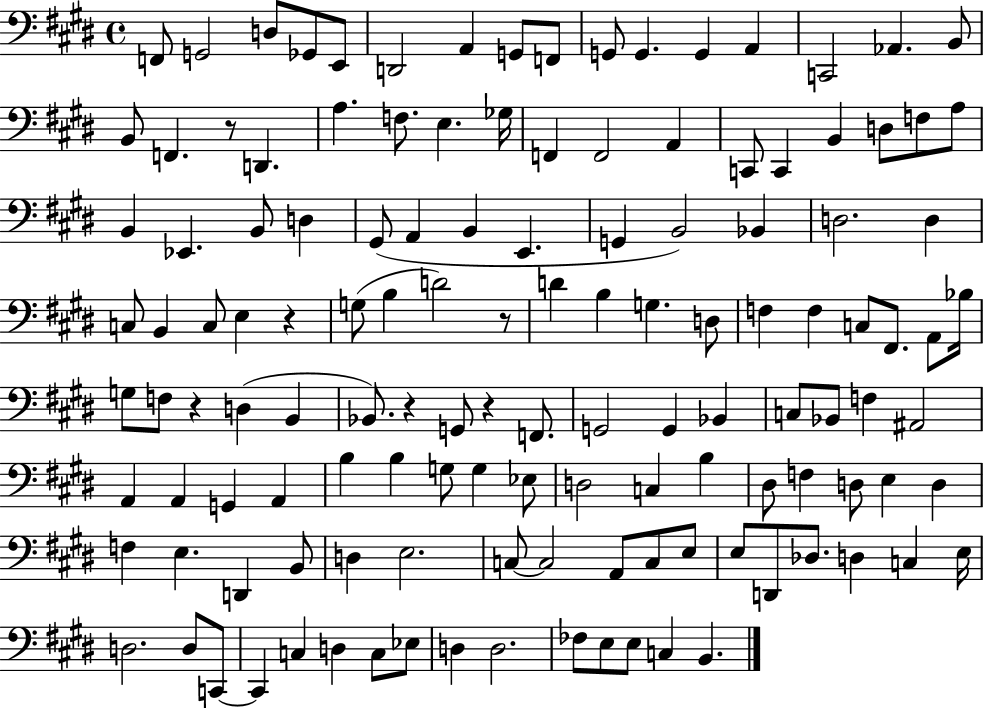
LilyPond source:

{
  \clef bass
  \time 4/4
  \defaultTimeSignature
  \key e \major
  f,8 g,2 d8 ges,8 e,8 | d,2 a,4 g,8 f,8 | g,8 g,4. g,4 a,4 | c,2 aes,4. b,8 | \break b,8 f,4. r8 d,4. | a4. f8. e4. ges16 | f,4 f,2 a,4 | c,8 c,4 b,4 d8 f8 a8 | \break b,4 ees,4. b,8 d4 | gis,8( a,4 b,4 e,4. | g,4 b,2) bes,4 | d2. d4 | \break c8 b,4 c8 e4 r4 | g8( b4 d'2) r8 | d'4 b4 g4. d8 | f4 f4 c8 fis,8. a,8 bes16 | \break g8 f8 r4 d4( b,4 | bes,8.) r4 g,8 r4 f,8. | g,2 g,4 bes,4 | c8 bes,8 f4 ais,2 | \break a,4 a,4 g,4 a,4 | b4 b4 g8 g4 ees8 | d2 c4 b4 | dis8 f4 d8 e4 d4 | \break f4 e4. d,4 b,8 | d4 e2. | c8~ c2 a,8 c8 e8 | e8 d,8 des8. d4 c4 e16 | \break d2. d8 c,8~ | c,4 c4 d4 c8 ees8 | d4 d2. | fes8 e8 e8 c4 b,4. | \break \bar "|."
}